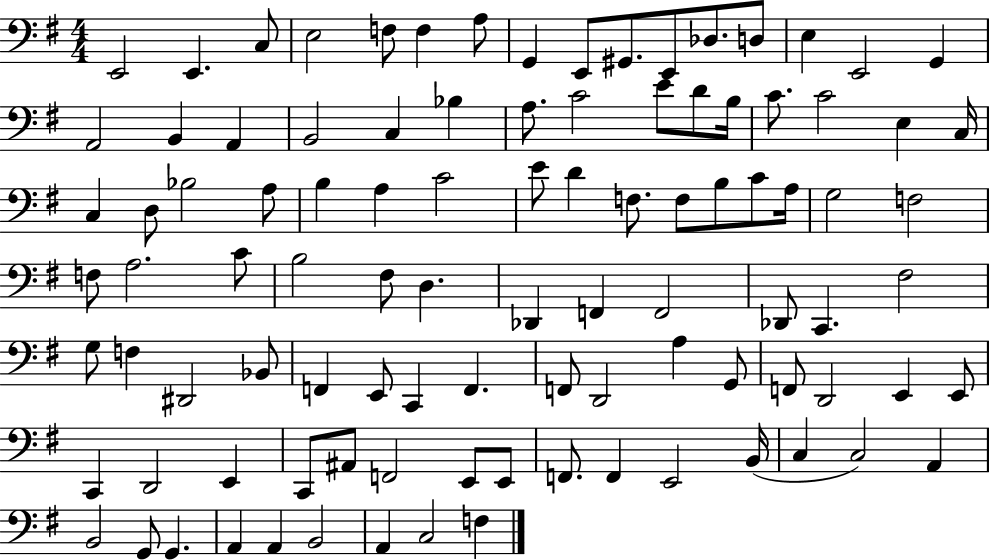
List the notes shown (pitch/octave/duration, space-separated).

E2/h E2/q. C3/e E3/h F3/e F3/q A3/e G2/q E2/e G#2/e. E2/e Db3/e. D3/e E3/q E2/h G2/q A2/h B2/q A2/q B2/h C3/q Bb3/q A3/e. C4/h E4/e D4/e B3/s C4/e. C4/h E3/q C3/s C3/q D3/e Bb3/h A3/e B3/q A3/q C4/h E4/e D4/q F3/e. F3/e B3/e C4/e A3/s G3/h F3/h F3/e A3/h. C4/e B3/h F#3/e D3/q. Db2/q F2/q F2/h Db2/e C2/q. F#3/h G3/e F3/q D#2/h Bb2/e F2/q E2/e C2/q F2/q. F2/e D2/h A3/q G2/e F2/e D2/h E2/q E2/e C2/q D2/h E2/q C2/e A#2/e F2/h E2/e E2/e F2/e. F2/q E2/h B2/s C3/q C3/h A2/q B2/h G2/e G2/q. A2/q A2/q B2/h A2/q C3/h F3/q